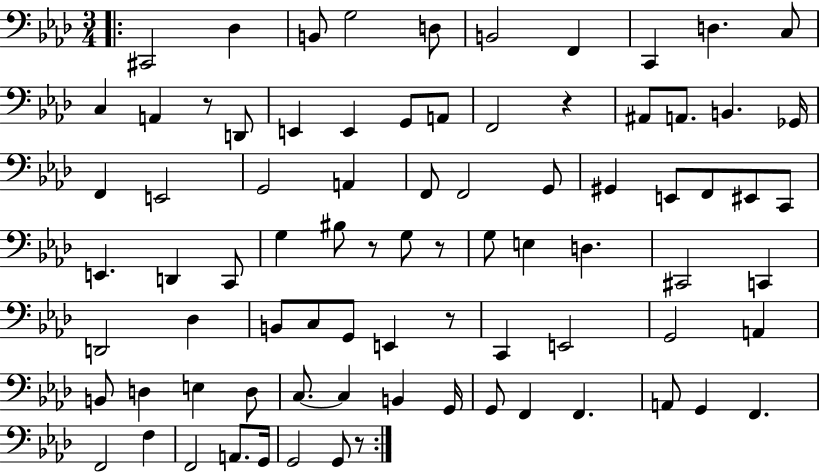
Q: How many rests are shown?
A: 6